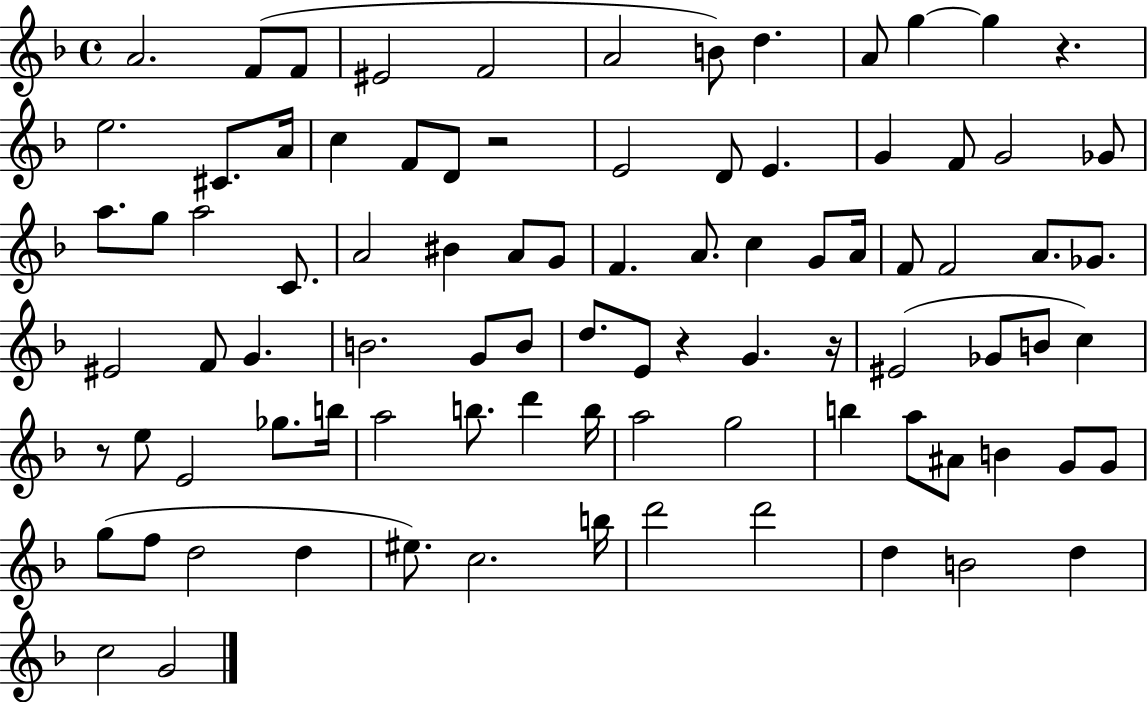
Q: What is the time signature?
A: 4/4